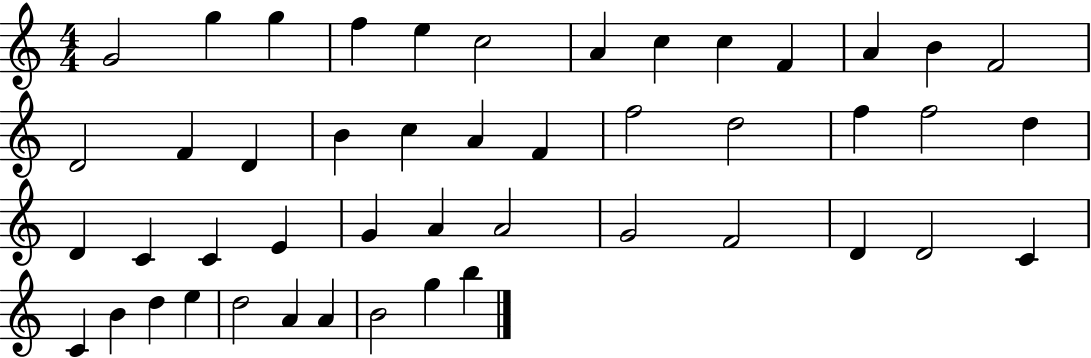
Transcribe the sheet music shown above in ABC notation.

X:1
T:
M:4/4
L:1/8
K:C
G4 g2 g2 | f2 e2 c4 | A2 c2 c2 F2 | A2 B2 F4 |
D4 F2 D2 | B2 c2 A2 F2 | f4 d4 | f2 f4 d2 |
D2 C2 C2 E2 | G2 A2 A4 | G4 F4 | D2 D4 C2 |
C2 B2 d2 e2 | d4 A2 A2 | B4 g2 b2 |]